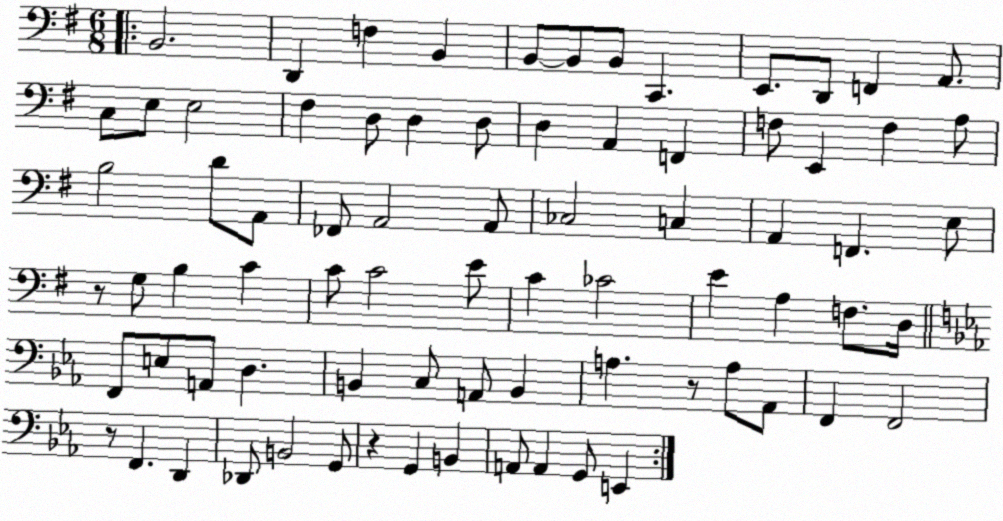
X:1
T:
M:6/8
L:1/8
K:G clef=bass
|: B,,6 | D,,2 =F,2 B,,2 | B,,- B,, B,, C,,3 | E,,3/2 D,, =F,,2 A,,3/2 |
C, E, E,4 | F,2 D, D,2 D, | D,2 A,,2 =F,,2 | =F, E,,2 =F,2 A, |
B,4 D A,, | _F,, A,,4 A,, | _C,4 =C,2 | A,,2 =F,,3 E, |
z G, B,2 C2 | C C4 E | C2 _C4 | E2 A,2 =F,3/2 D,/2 ||
K:Eb clef=bass
F,, =E, =A,, D,3 | =B,,2 C, =A,, =B,,2 | =A,3 z =A, _A,, | F,,2 F,,4 |
z F,,3 D,,2 | _D,, =B,,4 G,, | z2 G,,2 =B,,2 | =A,, =A,,2 G,, =E,,2 :|